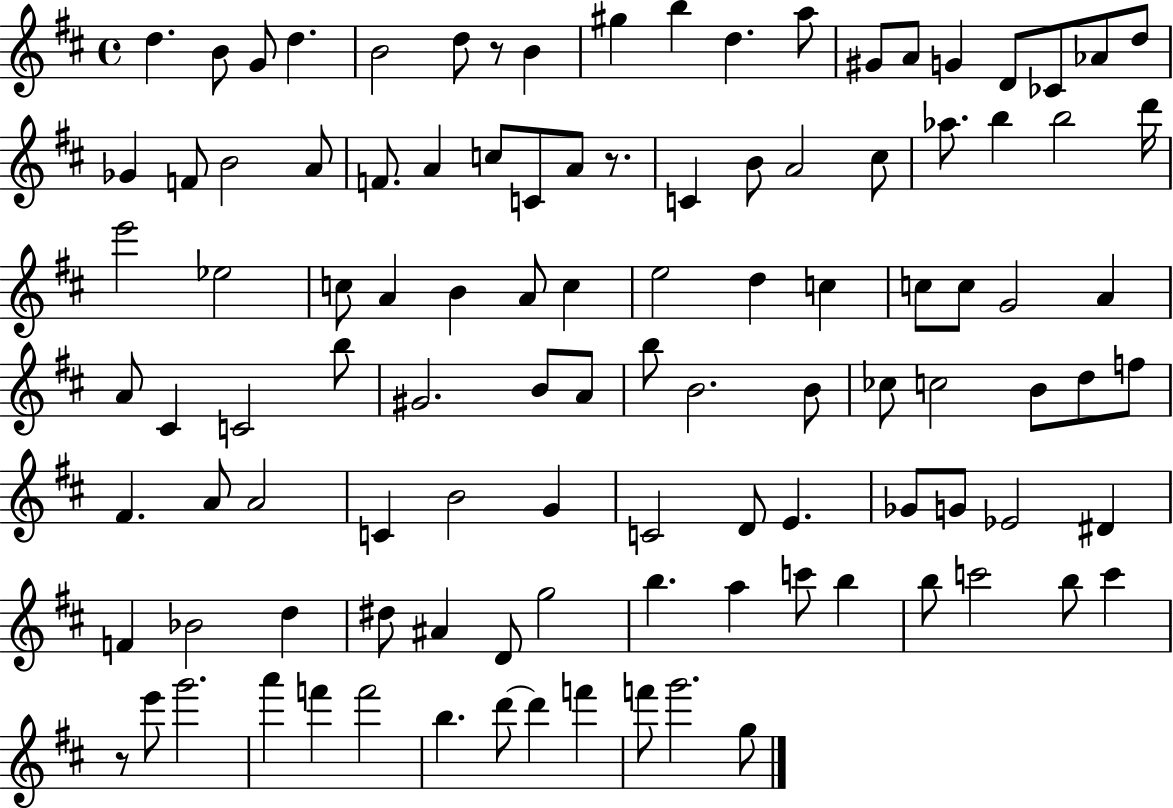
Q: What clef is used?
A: treble